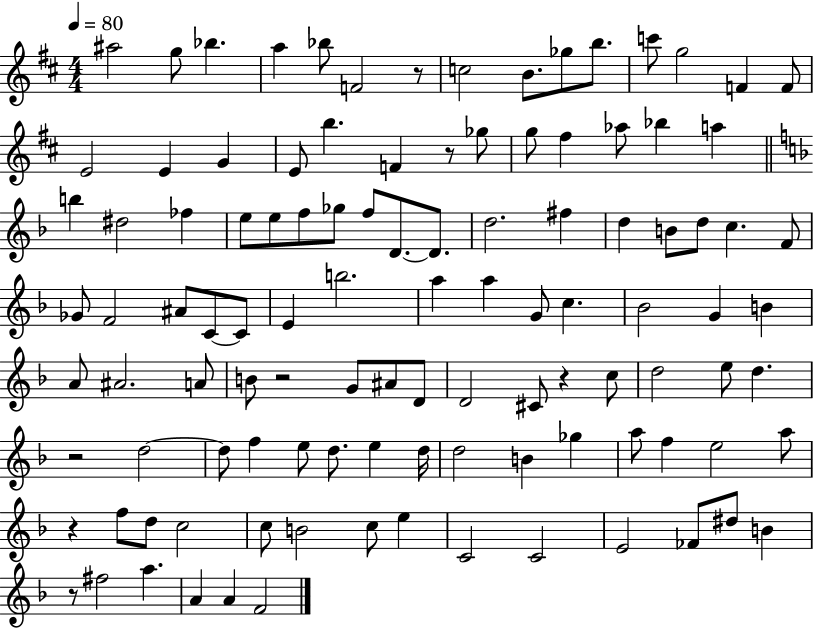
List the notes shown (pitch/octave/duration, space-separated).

A#5/h G5/e Bb5/q. A5/q Bb5/e F4/h R/e C5/h B4/e. Gb5/e B5/e. C6/e G5/h F4/q F4/e E4/h E4/q G4/q E4/e B5/q. F4/q R/e Gb5/e G5/e F#5/q Ab5/e Bb5/q A5/q B5/q D#5/h Fb5/q E5/e E5/e F5/e Gb5/e F5/e D4/e. D4/e. D5/h. F#5/q D5/q B4/e D5/e C5/q. F4/e Gb4/e F4/h A#4/e C4/e C4/e E4/q B5/h. A5/q A5/q G4/e C5/q. Bb4/h G4/q B4/q A4/e A#4/h. A4/e B4/e R/h G4/e A#4/e D4/e D4/h C#4/e R/q C5/e D5/h E5/e D5/q. R/h D5/h D5/e F5/q E5/e D5/e. E5/q D5/s D5/h B4/q Gb5/q A5/e F5/q E5/h A5/e R/q F5/e D5/e C5/h C5/e B4/h C5/e E5/q C4/h C4/h E4/h Fb4/e D#5/e B4/q R/e F#5/h A5/q. A4/q A4/q F4/h